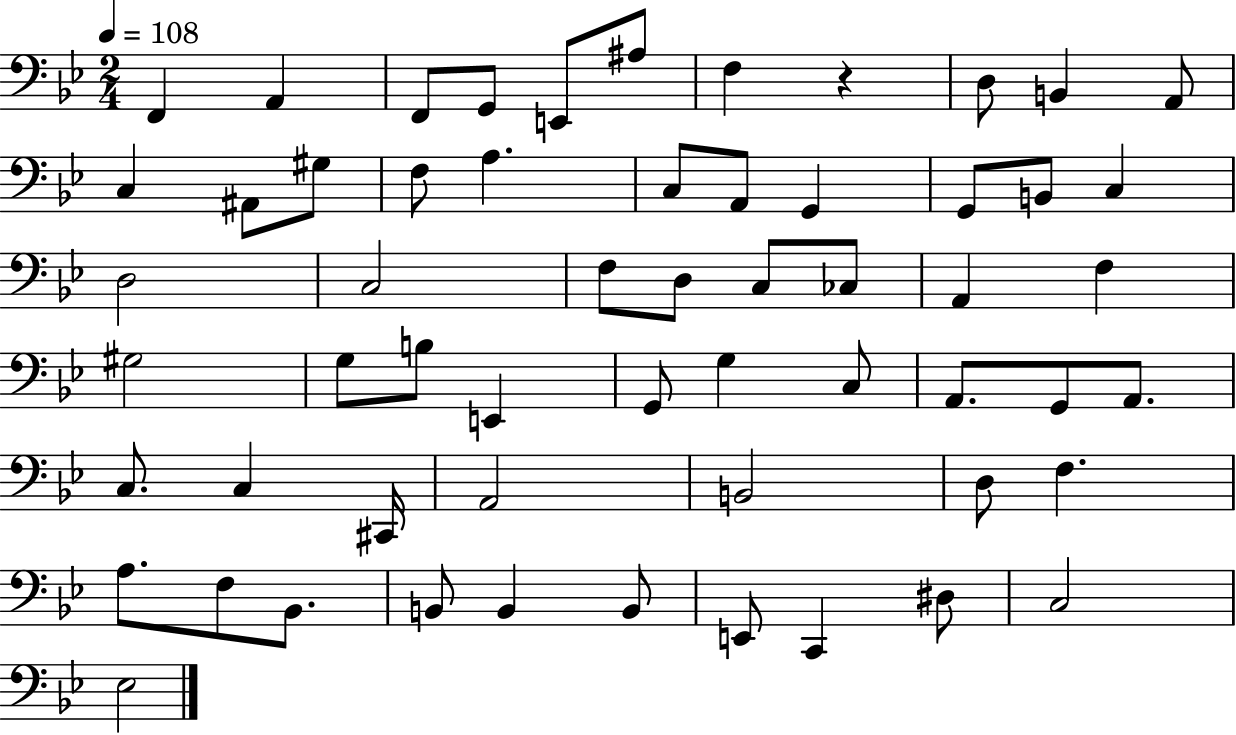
X:1
T:
M:2/4
L:1/8
Q:1/4=108
K:Bb clef=bass
F,,2 A,,2 | F,, G,, =E,, ^A, | F,2 z2 | D, =B,,2 A,, |
C,2 ^A,, ^G, | F, A,3 | C, A,, G,,2 | G,, =B,, C,2 |
D,4 | C,4 | F, D, C, _C, | A,,2 F,2 |
^G,4 | G, =B, =E,,2 | G,, G,2 C, | A,,3/2 G,, A,,3/2 |
C,3/2 C,2 ^C,,/2 | A,,4 | =B,,4 | D, F,3 |
A,3/2 F, B,,3/2 | =B,, =B,,2 =B,, | =E,, C,,2 ^D, | C,4 |
E,4 |]